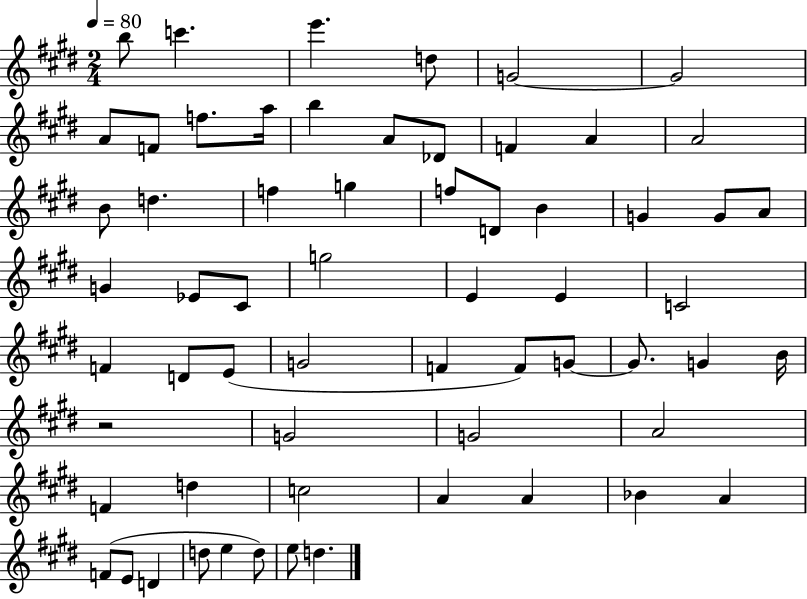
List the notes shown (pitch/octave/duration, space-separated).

B5/e C6/q. E6/q. D5/e G4/h G4/h A4/e F4/e F5/e. A5/s B5/q A4/e Db4/e F4/q A4/q A4/h B4/e D5/q. F5/q G5/q F5/e D4/e B4/q G4/q G4/e A4/e G4/q Eb4/e C#4/e G5/h E4/q E4/q C4/h F4/q D4/e E4/e G4/h F4/q F4/e G4/e G4/e. G4/q B4/s R/h G4/h G4/h A4/h F4/q D5/q C5/h A4/q A4/q Bb4/q A4/q F4/e E4/e D4/q D5/e E5/q D5/e E5/e D5/q.